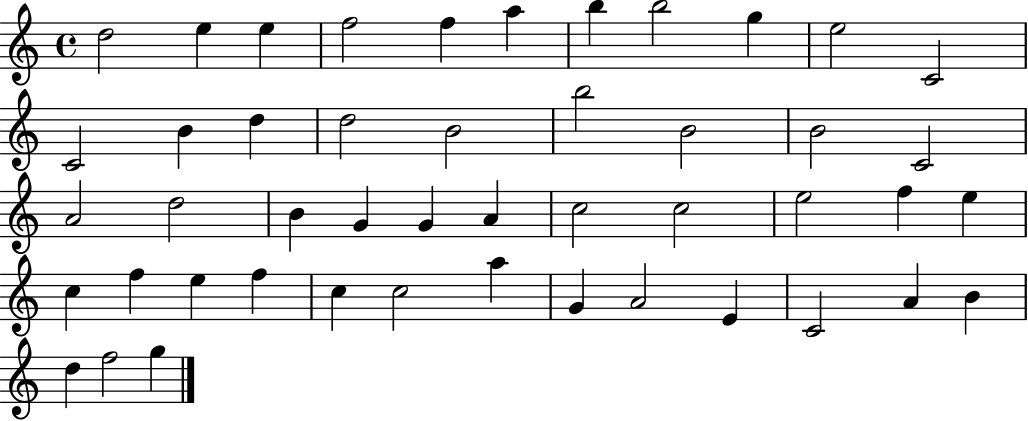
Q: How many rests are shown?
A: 0